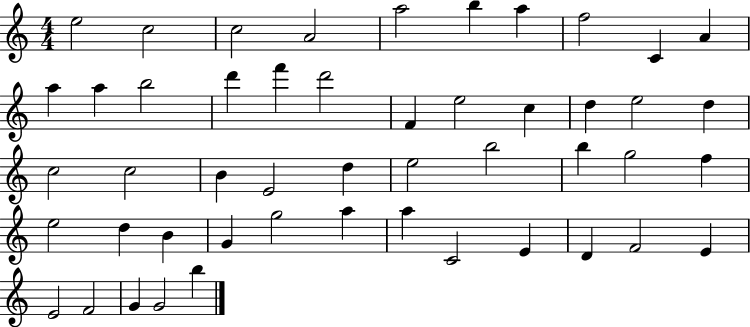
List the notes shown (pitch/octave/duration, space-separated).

E5/h C5/h C5/h A4/h A5/h B5/q A5/q F5/h C4/q A4/q A5/q A5/q B5/h D6/q F6/q D6/h F4/q E5/h C5/q D5/q E5/h D5/q C5/h C5/h B4/q E4/h D5/q E5/h B5/h B5/q G5/h F5/q E5/h D5/q B4/q G4/q G5/h A5/q A5/q C4/h E4/q D4/q F4/h E4/q E4/h F4/h G4/q G4/h B5/q